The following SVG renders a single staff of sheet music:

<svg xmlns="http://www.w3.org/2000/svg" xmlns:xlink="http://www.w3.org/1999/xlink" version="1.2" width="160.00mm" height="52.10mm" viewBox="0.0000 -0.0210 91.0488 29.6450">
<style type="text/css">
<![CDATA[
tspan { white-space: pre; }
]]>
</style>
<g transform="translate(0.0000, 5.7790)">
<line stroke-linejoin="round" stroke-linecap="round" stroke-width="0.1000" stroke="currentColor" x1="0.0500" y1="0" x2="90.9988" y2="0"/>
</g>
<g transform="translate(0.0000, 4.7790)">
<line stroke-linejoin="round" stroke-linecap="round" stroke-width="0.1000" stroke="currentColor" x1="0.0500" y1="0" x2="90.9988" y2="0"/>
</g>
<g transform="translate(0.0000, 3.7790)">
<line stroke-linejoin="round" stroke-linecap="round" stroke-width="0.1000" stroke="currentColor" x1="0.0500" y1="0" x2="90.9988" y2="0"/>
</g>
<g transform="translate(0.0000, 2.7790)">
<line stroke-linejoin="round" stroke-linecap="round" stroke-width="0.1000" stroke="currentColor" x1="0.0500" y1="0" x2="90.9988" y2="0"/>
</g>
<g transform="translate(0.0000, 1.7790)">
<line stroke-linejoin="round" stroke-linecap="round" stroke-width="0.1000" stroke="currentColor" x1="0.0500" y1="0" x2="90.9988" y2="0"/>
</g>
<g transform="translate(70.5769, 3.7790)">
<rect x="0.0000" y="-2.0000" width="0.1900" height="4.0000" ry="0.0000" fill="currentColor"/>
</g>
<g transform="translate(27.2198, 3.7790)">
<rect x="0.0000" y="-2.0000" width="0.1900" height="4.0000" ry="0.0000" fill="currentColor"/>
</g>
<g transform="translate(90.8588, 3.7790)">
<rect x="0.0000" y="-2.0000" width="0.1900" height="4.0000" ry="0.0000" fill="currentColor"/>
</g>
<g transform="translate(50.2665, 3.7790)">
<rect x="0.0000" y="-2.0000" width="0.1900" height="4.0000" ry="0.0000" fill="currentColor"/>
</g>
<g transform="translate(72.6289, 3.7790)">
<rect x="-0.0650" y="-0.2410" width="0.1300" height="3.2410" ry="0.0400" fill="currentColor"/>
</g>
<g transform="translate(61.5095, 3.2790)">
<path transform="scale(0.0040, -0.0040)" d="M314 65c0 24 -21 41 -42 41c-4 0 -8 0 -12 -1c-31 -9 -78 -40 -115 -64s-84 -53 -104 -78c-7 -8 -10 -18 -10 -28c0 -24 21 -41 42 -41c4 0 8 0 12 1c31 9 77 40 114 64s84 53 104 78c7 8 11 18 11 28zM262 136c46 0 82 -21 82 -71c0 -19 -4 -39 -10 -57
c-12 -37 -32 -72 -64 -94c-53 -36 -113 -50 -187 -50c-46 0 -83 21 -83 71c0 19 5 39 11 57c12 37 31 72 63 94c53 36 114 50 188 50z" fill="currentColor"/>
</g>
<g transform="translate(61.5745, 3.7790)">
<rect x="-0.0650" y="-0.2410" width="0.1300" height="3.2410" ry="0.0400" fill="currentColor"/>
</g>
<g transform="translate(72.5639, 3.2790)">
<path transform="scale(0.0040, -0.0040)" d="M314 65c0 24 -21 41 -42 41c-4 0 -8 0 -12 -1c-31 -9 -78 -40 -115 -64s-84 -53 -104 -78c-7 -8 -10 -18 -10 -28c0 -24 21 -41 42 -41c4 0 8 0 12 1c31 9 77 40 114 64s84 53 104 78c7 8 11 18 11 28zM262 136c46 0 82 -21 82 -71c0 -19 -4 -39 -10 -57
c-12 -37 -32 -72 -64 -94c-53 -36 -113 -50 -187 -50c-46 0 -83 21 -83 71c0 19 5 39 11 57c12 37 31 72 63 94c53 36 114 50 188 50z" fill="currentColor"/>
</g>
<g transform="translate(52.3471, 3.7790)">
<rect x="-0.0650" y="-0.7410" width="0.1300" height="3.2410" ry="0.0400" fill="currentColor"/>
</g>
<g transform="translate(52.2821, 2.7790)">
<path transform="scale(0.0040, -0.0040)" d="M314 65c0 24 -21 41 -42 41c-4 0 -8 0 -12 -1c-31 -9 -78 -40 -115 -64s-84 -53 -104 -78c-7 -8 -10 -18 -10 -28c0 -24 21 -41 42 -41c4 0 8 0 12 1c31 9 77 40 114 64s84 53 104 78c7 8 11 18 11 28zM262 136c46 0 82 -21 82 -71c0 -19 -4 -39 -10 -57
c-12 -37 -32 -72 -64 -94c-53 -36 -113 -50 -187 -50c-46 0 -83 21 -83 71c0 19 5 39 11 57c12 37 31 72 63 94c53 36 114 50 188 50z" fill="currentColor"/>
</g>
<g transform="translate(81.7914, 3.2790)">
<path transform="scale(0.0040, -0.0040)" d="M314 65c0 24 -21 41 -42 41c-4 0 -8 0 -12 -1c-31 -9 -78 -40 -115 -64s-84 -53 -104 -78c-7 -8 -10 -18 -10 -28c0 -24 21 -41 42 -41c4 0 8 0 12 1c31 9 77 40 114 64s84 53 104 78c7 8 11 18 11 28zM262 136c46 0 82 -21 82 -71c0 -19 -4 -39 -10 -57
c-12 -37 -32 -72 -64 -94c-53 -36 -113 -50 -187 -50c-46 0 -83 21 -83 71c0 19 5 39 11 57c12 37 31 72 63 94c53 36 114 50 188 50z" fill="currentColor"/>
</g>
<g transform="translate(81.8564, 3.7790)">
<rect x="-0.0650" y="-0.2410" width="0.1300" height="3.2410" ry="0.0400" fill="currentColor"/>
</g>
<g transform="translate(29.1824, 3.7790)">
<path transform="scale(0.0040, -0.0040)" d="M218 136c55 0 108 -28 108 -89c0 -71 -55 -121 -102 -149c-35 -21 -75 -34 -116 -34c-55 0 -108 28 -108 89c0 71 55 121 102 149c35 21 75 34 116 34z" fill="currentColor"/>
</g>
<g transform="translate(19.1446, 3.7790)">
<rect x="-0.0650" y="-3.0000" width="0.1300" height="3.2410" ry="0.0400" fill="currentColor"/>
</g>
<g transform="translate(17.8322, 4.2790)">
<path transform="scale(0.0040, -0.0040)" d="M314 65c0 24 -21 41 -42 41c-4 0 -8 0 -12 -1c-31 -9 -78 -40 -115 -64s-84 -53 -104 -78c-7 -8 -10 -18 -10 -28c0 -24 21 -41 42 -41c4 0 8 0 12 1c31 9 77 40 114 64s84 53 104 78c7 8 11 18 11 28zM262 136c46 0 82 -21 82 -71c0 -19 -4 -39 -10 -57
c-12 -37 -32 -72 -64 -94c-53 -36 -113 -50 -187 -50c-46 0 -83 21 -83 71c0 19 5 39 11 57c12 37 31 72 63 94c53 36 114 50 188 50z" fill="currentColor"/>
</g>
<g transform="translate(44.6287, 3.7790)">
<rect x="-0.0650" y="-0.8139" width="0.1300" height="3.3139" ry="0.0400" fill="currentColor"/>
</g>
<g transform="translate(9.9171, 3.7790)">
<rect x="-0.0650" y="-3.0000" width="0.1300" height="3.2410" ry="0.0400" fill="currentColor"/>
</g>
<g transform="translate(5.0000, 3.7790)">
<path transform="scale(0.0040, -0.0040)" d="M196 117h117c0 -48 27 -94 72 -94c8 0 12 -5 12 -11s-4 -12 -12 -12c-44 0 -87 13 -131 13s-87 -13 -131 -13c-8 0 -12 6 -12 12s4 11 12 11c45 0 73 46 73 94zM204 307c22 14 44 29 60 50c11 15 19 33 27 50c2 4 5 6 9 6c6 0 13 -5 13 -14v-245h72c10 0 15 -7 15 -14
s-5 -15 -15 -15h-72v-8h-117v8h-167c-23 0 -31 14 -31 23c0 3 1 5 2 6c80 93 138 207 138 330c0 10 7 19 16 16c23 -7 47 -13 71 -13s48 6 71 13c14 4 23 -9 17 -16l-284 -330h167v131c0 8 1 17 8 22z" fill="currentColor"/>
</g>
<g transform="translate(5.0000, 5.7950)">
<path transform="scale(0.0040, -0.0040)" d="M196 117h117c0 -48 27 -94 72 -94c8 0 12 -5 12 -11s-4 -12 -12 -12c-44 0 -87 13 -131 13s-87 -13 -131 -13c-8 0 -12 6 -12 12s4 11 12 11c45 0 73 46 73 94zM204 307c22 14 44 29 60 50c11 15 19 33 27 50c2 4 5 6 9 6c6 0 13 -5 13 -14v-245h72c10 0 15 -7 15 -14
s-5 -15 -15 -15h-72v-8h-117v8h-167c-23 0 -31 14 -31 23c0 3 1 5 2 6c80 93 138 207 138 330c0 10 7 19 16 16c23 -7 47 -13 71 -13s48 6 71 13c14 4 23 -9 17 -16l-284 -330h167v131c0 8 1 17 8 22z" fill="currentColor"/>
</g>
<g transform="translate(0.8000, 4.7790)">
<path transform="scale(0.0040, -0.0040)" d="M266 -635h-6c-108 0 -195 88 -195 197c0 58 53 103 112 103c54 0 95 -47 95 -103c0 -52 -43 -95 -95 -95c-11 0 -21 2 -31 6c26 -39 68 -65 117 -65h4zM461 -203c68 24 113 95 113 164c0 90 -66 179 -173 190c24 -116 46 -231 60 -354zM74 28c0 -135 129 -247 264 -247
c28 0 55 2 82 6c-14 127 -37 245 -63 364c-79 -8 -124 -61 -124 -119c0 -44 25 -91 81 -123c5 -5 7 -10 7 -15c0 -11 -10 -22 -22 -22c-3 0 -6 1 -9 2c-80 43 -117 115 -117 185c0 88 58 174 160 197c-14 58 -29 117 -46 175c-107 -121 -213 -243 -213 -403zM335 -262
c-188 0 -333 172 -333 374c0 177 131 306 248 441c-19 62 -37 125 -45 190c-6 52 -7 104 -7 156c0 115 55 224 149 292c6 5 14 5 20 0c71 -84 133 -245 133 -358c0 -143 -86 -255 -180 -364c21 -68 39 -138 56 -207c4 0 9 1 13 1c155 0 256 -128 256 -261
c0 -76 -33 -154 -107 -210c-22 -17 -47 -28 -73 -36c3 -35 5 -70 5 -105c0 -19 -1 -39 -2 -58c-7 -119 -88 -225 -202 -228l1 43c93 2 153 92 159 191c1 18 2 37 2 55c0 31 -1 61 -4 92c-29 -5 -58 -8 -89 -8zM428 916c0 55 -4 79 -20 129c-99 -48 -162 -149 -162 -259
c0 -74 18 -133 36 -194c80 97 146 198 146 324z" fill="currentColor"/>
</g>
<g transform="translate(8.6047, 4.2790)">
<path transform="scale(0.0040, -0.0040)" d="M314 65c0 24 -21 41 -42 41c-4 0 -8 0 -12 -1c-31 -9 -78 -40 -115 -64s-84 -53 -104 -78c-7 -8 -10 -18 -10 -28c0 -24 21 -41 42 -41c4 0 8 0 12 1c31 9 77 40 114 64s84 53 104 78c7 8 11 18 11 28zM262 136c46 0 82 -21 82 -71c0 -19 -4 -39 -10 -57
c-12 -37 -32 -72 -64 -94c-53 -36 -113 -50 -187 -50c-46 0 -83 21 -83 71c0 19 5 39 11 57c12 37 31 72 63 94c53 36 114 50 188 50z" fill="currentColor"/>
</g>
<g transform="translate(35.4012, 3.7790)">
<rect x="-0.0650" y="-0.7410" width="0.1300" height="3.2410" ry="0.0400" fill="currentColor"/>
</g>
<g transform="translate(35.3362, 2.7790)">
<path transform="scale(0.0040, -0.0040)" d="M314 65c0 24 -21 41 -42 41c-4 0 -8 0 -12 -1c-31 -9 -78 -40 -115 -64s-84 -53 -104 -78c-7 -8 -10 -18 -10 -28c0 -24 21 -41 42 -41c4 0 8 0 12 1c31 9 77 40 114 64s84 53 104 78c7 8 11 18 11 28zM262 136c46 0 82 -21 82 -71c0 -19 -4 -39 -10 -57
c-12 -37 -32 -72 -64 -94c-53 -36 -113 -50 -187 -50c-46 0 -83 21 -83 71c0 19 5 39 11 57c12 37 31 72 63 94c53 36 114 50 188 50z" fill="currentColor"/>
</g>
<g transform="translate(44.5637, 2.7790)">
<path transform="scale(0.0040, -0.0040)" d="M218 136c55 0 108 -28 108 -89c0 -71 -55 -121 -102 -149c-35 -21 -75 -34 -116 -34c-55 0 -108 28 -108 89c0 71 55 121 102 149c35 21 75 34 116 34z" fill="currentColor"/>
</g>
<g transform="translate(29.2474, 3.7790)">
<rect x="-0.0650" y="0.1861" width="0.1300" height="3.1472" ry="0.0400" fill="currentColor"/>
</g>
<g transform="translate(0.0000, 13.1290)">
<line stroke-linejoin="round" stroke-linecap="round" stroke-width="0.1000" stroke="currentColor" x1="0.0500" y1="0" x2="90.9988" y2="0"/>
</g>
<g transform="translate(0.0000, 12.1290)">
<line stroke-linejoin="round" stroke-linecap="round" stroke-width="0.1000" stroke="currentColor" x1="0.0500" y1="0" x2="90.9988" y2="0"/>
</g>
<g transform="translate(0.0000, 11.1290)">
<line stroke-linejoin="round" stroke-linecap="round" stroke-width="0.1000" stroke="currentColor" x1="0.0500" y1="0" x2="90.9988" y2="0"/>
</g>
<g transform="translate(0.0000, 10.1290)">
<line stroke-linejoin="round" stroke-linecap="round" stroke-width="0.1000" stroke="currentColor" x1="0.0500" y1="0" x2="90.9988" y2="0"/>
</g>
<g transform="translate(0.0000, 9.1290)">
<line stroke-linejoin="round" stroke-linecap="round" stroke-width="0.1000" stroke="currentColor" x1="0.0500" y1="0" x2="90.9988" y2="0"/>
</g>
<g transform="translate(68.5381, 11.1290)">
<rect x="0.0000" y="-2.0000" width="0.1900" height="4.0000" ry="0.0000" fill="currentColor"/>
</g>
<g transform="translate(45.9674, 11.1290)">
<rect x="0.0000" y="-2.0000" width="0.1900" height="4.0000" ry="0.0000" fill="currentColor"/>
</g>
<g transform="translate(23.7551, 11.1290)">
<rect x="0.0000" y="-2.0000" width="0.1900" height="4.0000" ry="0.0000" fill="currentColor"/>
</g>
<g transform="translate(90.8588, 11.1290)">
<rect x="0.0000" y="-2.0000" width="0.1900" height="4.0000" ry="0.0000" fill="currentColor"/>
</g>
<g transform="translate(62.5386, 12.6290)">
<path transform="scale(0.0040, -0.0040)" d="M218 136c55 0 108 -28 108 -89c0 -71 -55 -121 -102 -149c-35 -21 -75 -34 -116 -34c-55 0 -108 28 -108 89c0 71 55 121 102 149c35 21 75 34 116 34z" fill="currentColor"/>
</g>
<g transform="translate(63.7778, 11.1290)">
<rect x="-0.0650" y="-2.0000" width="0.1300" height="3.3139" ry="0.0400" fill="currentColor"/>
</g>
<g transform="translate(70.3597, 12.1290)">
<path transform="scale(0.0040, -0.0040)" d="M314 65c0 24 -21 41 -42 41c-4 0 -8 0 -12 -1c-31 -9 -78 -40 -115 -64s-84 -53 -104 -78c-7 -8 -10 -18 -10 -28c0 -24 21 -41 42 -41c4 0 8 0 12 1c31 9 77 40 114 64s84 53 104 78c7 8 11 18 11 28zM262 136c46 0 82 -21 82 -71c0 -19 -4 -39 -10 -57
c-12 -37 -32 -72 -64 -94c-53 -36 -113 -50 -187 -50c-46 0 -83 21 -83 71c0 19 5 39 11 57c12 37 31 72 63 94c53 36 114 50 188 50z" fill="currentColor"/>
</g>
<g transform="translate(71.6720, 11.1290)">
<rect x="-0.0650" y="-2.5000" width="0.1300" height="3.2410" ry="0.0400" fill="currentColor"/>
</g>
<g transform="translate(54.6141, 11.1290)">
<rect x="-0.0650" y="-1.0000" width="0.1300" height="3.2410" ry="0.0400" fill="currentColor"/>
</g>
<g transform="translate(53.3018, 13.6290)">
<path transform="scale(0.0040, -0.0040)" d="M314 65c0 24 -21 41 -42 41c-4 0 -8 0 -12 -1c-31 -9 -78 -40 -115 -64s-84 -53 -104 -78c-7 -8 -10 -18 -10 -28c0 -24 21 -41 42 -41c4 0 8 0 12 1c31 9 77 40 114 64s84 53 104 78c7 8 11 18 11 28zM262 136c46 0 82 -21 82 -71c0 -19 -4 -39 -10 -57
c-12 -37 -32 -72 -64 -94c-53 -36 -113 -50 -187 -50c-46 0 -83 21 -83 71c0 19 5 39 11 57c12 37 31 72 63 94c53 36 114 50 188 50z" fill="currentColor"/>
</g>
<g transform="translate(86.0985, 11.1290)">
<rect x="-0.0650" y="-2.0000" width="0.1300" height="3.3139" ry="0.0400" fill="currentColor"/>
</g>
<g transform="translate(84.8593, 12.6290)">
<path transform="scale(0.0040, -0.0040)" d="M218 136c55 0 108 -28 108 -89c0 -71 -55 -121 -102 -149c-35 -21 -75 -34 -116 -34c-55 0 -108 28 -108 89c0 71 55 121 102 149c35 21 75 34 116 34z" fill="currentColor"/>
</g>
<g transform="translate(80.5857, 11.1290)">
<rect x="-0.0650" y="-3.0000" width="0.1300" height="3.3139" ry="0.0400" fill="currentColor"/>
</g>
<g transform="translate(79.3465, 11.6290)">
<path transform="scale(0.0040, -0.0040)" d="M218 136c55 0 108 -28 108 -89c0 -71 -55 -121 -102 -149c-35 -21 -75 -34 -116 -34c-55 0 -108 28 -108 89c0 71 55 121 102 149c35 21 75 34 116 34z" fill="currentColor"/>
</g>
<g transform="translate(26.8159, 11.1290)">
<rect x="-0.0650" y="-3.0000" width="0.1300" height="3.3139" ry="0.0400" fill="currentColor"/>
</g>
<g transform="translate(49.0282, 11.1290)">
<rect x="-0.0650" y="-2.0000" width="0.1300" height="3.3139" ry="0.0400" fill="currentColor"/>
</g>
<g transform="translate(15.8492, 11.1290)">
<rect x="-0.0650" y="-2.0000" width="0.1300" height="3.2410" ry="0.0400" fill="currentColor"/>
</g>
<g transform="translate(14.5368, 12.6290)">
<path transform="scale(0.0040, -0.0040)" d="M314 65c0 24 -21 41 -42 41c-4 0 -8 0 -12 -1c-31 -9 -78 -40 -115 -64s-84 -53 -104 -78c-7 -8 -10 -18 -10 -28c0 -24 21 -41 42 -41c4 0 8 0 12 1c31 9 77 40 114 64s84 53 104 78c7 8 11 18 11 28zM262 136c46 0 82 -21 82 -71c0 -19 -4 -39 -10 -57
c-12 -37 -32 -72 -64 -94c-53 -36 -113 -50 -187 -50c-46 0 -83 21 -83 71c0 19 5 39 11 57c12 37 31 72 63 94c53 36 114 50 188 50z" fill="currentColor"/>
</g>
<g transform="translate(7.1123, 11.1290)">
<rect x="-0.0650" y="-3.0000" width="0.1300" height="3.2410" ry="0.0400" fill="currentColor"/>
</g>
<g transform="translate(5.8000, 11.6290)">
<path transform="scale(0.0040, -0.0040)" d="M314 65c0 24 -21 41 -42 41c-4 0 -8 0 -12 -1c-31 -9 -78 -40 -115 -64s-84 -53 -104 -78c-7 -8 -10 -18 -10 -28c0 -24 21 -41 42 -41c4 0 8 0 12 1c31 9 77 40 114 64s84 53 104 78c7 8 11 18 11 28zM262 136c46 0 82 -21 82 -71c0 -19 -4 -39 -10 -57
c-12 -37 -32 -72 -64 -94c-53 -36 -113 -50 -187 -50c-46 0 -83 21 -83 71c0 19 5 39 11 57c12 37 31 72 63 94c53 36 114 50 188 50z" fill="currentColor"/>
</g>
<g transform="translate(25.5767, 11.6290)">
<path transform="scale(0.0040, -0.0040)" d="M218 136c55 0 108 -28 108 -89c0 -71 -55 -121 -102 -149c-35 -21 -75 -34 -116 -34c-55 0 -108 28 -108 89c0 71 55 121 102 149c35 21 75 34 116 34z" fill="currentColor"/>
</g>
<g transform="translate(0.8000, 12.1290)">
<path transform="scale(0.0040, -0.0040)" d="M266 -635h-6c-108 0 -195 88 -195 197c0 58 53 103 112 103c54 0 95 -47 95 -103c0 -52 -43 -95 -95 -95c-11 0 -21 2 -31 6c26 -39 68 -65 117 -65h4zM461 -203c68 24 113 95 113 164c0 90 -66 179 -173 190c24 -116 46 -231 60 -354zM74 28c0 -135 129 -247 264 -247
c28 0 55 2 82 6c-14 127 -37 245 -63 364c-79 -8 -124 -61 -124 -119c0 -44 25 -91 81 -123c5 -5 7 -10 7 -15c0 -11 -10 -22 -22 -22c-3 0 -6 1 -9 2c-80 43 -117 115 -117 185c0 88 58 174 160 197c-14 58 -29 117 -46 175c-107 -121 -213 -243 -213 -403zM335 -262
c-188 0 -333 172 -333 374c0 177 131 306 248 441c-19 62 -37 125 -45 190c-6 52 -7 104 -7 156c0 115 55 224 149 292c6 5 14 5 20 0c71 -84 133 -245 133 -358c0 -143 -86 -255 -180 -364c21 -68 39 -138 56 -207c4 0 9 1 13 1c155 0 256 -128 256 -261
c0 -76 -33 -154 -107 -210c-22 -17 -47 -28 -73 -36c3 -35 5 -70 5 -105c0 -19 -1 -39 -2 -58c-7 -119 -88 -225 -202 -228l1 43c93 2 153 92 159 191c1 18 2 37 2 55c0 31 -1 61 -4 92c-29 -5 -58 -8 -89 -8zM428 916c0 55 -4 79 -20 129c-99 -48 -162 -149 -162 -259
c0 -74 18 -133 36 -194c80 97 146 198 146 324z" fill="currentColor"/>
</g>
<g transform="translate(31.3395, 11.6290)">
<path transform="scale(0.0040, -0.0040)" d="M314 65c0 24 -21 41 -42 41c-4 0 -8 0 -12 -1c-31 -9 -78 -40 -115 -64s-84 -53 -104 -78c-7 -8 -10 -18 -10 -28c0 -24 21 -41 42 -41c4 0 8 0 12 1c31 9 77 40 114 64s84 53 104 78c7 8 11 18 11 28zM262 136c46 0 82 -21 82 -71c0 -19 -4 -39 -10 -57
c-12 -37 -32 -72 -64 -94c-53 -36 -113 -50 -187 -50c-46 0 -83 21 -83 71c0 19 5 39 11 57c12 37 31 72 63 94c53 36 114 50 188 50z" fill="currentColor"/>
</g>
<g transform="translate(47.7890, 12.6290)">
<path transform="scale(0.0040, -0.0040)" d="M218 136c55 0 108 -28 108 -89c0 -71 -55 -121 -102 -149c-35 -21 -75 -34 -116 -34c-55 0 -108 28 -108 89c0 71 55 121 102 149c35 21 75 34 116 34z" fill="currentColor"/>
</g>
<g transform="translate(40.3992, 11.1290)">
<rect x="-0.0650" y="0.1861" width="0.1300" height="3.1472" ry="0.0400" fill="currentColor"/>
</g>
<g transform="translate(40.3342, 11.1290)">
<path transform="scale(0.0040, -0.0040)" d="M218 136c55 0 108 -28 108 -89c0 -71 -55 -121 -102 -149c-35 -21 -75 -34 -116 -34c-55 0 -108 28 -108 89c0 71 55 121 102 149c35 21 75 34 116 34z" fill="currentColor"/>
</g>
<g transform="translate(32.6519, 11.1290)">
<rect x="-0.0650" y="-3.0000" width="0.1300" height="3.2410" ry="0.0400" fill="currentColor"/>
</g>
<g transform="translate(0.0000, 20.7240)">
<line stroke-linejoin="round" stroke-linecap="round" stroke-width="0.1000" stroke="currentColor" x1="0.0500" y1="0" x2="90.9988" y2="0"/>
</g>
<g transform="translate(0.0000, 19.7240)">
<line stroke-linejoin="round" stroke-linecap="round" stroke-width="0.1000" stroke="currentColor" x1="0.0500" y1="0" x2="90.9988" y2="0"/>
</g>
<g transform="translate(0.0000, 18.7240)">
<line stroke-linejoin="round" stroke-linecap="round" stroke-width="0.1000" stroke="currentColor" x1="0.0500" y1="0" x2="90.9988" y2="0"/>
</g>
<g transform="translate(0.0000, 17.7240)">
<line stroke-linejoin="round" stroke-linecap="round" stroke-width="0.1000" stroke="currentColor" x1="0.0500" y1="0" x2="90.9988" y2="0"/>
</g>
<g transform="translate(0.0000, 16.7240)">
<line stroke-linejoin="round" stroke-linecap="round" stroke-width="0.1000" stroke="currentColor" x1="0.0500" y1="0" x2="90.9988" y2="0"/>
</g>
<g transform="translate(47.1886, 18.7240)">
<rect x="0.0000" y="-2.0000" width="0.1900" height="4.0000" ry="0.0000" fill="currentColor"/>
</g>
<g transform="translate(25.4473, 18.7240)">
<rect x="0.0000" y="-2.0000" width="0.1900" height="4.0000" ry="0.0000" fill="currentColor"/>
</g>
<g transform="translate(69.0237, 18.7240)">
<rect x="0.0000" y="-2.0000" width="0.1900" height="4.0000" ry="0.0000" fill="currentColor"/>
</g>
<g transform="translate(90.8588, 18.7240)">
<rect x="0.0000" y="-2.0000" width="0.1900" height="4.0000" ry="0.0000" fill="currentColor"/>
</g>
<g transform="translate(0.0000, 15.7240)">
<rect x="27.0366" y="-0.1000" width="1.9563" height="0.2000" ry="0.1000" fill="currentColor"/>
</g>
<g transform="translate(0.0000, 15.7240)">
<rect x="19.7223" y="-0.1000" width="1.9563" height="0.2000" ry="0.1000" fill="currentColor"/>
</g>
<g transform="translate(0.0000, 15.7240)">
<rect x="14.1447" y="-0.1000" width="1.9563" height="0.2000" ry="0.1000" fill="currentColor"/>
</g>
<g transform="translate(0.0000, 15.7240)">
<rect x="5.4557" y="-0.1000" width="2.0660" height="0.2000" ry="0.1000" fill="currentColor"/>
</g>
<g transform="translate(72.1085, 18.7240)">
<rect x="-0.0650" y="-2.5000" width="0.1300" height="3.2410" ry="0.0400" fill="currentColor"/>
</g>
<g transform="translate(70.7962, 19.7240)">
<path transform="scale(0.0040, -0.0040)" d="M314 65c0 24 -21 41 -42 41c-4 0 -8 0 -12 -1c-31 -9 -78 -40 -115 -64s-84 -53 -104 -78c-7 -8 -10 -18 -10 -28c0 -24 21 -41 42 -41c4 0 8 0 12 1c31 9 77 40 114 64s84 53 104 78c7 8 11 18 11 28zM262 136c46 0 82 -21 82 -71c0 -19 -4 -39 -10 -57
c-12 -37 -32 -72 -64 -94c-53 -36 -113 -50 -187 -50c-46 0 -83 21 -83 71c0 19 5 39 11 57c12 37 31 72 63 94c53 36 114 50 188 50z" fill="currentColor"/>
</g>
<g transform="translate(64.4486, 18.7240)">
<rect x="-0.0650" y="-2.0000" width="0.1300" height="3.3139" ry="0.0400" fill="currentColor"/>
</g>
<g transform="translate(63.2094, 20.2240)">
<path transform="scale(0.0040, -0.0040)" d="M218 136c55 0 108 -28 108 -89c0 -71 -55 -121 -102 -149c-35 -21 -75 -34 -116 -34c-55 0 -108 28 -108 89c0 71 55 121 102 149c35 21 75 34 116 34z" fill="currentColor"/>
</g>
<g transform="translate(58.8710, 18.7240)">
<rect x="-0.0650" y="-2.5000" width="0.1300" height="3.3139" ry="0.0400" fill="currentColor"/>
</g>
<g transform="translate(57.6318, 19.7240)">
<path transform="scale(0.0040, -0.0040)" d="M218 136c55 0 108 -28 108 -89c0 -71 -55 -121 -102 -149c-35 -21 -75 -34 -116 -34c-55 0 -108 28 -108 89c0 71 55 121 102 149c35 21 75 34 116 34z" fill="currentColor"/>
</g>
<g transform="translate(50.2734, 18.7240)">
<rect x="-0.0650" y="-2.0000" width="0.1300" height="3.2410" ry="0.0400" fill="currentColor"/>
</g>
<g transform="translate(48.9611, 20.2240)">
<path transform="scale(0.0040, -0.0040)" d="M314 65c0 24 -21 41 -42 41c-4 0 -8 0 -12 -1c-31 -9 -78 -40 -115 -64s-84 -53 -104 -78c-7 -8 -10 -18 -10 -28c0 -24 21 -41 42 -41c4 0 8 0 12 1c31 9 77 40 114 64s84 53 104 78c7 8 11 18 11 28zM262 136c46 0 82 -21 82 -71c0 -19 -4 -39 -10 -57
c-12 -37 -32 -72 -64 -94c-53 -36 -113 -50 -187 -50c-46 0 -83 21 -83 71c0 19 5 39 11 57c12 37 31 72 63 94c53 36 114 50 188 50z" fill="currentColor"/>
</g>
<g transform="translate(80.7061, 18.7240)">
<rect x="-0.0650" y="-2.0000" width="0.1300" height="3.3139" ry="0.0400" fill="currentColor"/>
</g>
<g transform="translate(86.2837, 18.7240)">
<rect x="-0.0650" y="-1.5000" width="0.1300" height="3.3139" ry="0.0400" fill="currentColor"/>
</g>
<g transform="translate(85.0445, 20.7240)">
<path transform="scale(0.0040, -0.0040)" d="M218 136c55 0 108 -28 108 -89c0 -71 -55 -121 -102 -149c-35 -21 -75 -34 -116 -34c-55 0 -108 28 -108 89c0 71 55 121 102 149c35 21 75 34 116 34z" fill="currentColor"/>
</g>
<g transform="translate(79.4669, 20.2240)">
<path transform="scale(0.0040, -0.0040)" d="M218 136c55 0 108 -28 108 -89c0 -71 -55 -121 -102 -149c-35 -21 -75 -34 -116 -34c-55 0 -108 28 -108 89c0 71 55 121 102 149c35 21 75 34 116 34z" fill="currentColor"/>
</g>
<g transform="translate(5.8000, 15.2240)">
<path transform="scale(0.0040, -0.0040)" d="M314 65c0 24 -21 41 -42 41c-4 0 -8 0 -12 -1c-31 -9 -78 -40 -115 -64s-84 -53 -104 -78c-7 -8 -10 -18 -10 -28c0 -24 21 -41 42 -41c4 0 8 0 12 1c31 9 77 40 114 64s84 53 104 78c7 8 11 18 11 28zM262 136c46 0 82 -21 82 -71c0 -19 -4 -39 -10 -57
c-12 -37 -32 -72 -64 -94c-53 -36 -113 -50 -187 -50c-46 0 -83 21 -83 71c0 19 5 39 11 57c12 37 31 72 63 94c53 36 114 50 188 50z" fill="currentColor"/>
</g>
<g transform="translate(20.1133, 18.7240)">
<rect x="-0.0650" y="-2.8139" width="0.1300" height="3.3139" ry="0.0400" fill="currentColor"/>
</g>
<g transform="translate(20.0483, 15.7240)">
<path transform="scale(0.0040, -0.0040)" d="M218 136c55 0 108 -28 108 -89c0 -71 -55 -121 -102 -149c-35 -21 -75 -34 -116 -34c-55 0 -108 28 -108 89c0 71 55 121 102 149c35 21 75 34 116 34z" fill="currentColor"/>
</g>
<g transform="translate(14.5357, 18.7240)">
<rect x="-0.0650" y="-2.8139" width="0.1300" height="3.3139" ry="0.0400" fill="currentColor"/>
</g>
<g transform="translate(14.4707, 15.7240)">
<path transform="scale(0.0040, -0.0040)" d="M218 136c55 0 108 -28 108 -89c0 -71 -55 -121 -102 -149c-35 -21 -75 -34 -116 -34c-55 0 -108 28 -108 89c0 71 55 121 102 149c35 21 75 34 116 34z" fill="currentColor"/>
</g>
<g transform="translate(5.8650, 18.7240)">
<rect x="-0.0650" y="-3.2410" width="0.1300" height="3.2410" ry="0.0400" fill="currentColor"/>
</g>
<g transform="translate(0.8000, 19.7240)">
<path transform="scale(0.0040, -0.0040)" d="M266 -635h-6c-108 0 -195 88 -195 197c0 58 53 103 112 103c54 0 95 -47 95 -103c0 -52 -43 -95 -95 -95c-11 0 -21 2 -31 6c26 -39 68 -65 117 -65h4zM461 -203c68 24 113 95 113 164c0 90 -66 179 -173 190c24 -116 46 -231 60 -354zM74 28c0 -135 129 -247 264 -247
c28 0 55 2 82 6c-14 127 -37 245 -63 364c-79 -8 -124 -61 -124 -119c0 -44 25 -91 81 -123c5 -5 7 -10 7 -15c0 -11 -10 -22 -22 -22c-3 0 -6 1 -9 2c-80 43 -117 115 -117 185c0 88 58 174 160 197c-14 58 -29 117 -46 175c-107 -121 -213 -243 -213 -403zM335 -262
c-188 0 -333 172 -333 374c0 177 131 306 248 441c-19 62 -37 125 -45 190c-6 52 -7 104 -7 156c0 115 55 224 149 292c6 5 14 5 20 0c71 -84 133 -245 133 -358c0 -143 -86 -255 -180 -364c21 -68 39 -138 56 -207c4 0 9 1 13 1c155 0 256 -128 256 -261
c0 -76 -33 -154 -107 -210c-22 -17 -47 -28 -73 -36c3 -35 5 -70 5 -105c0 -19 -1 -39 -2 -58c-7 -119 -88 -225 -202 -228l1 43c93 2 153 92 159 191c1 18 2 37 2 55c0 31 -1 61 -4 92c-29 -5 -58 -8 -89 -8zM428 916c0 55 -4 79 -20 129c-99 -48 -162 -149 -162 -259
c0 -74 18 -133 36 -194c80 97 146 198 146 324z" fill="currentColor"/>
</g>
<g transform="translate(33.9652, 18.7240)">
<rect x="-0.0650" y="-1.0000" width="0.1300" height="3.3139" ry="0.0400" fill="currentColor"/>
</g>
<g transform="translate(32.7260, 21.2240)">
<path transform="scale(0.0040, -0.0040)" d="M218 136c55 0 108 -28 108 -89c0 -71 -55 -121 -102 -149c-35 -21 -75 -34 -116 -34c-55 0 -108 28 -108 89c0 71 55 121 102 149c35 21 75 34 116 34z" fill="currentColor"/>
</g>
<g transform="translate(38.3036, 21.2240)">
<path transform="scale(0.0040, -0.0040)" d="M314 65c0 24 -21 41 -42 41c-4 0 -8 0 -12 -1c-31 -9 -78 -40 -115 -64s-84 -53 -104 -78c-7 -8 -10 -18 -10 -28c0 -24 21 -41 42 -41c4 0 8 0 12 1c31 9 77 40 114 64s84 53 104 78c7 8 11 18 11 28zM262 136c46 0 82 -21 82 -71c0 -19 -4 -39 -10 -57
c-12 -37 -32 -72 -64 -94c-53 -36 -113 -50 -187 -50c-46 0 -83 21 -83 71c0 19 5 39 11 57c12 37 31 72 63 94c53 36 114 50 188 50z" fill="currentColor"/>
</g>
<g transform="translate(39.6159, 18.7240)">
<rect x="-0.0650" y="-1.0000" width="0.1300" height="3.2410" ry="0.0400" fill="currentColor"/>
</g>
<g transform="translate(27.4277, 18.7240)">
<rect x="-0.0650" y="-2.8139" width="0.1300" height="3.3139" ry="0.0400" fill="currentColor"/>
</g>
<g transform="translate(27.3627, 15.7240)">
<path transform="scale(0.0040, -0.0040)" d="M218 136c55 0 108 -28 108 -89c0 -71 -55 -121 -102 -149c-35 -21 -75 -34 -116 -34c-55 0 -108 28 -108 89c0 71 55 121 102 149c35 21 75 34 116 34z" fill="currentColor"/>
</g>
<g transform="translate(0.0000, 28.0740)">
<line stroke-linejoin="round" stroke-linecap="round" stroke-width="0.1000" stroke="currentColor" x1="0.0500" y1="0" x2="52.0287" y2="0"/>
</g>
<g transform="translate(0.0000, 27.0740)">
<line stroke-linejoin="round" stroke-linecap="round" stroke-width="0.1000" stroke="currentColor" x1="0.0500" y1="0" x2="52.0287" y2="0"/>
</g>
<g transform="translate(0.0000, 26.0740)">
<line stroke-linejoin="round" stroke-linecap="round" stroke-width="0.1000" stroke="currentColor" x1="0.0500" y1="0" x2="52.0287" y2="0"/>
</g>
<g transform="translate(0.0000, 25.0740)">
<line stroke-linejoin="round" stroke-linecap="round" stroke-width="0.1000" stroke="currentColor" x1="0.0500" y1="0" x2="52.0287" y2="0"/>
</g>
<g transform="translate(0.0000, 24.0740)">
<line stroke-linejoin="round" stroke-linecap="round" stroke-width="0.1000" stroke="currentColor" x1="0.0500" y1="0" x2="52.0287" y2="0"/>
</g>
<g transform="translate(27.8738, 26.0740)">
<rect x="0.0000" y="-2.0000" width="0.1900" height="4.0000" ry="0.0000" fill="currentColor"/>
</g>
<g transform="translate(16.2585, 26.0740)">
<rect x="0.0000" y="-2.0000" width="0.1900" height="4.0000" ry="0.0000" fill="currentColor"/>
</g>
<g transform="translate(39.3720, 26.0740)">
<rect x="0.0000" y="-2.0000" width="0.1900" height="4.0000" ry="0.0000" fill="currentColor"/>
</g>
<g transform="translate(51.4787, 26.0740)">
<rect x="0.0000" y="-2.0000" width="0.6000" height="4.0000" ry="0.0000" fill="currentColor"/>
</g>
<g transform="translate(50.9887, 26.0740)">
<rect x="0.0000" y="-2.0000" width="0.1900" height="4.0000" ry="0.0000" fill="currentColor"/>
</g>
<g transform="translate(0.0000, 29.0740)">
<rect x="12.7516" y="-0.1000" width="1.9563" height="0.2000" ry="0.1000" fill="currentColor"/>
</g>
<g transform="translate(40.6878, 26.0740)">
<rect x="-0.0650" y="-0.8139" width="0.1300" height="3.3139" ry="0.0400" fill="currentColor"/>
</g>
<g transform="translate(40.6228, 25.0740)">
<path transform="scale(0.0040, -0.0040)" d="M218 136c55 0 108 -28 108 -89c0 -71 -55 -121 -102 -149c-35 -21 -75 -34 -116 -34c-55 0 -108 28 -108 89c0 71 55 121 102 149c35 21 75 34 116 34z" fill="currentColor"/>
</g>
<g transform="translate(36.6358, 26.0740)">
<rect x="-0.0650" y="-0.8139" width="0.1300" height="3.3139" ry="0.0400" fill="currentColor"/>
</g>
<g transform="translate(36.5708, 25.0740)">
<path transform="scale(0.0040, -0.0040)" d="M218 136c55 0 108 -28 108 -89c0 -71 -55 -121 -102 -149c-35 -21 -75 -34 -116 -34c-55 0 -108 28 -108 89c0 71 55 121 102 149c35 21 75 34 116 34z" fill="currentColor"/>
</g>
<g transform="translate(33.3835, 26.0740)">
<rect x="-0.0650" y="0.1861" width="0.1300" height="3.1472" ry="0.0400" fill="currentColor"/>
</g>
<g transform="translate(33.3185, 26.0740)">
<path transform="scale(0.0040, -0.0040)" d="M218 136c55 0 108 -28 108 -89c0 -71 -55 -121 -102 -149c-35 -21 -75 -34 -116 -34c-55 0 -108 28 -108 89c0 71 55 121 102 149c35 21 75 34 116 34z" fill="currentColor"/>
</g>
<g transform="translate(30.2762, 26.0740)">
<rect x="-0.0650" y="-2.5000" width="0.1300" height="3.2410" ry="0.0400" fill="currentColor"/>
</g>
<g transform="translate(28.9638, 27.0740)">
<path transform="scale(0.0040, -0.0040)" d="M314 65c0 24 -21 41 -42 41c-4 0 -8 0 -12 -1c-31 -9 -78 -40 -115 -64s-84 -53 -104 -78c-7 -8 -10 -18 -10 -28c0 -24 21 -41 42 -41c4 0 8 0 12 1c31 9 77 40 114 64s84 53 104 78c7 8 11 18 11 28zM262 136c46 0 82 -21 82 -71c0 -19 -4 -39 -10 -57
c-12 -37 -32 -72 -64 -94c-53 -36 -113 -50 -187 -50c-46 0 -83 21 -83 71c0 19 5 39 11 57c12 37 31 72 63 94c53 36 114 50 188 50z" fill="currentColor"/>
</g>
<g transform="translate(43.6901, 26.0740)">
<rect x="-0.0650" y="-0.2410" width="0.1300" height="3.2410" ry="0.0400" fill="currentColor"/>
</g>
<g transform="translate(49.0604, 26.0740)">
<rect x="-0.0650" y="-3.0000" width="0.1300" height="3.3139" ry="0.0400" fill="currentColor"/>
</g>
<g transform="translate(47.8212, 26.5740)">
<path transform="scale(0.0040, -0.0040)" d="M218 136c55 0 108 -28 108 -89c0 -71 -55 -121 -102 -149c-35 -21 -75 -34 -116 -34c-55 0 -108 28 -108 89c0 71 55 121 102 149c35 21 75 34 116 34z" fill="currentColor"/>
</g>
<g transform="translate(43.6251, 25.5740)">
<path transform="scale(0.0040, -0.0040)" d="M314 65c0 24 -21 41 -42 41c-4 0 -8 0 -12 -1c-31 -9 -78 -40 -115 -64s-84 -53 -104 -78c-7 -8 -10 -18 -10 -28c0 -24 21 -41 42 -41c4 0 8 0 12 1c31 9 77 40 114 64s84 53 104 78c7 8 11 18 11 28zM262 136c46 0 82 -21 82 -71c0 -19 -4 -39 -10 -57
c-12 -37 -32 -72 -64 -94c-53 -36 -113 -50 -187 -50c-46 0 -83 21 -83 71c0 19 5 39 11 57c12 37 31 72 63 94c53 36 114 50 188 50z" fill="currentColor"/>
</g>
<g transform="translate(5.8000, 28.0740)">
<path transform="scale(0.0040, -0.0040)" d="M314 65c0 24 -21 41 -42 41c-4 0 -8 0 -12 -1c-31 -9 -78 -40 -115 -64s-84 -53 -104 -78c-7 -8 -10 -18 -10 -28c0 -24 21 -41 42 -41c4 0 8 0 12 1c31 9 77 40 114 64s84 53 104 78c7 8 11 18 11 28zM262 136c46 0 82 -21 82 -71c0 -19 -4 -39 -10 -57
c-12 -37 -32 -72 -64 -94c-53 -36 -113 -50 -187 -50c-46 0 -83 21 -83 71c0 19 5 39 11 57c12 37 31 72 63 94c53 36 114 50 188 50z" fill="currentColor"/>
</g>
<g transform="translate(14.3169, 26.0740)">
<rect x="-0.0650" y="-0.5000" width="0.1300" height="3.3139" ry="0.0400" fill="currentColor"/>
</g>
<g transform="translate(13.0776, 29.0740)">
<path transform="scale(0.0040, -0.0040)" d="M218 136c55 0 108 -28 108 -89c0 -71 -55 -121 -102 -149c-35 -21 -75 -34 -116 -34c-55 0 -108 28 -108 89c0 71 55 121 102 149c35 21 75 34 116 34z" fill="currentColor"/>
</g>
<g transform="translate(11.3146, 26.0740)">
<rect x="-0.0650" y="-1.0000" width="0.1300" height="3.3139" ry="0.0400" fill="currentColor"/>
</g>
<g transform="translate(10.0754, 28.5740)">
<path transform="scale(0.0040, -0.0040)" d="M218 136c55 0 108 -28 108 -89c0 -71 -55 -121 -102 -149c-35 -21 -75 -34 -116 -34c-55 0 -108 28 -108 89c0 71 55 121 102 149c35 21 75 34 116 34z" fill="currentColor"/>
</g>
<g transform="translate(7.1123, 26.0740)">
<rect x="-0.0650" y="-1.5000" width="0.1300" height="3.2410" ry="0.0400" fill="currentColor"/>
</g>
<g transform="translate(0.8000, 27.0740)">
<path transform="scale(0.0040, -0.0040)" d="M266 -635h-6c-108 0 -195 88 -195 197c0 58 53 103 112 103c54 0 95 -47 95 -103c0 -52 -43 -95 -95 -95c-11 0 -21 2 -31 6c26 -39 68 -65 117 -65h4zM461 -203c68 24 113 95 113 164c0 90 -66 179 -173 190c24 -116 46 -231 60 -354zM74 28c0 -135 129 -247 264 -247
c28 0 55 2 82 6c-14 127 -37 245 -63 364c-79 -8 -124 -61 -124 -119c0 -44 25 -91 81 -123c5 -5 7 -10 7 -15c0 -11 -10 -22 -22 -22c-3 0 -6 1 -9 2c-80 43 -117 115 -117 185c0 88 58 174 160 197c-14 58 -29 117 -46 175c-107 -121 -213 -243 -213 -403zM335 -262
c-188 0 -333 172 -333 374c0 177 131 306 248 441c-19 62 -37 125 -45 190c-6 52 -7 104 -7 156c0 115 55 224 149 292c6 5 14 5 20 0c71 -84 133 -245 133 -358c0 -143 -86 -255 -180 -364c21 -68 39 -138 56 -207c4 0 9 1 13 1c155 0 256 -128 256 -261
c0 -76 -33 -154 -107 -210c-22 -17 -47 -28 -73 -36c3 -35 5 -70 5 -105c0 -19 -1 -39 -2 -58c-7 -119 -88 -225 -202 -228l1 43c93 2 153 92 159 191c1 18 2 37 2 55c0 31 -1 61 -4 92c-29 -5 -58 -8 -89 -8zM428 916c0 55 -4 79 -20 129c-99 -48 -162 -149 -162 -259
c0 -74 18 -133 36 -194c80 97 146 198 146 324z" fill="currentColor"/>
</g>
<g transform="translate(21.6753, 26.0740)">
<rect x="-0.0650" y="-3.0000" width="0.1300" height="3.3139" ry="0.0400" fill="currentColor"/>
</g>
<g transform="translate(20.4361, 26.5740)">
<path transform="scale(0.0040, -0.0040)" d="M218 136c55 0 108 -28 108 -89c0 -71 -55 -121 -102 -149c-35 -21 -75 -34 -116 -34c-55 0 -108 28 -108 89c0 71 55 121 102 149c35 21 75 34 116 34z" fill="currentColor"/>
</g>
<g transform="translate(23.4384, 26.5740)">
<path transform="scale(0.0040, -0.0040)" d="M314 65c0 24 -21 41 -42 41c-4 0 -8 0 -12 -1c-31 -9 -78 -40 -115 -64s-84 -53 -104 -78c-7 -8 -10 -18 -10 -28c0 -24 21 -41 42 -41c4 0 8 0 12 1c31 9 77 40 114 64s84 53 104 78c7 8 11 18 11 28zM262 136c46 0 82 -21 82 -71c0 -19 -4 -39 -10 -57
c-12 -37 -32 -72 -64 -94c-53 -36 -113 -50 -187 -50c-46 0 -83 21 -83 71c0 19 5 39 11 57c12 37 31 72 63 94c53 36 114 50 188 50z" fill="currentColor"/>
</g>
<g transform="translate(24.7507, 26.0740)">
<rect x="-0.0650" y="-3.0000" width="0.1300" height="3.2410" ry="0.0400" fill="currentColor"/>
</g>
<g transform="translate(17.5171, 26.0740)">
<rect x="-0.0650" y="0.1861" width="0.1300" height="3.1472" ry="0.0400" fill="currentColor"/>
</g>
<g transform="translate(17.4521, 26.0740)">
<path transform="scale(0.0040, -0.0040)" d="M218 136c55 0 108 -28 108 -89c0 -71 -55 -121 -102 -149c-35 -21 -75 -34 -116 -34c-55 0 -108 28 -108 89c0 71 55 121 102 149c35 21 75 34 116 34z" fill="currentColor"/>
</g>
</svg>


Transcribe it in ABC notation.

X:1
T:
M:4/4
L:1/8
K:C
A4 A4 | B2 d4 d2 | d4 c4 | c4 c4 |
A4 F4 | A2 A4 B2 | F2 D4 F2 | G4 A2 F2 |
b4 a2 a2 | a2 D2 D4 | F4 G2 F2 | G4 F2 E2 |
E4 D2 C2 | B2 A2 A4 | G4 B2 d2 | d2 c4 A2 |]